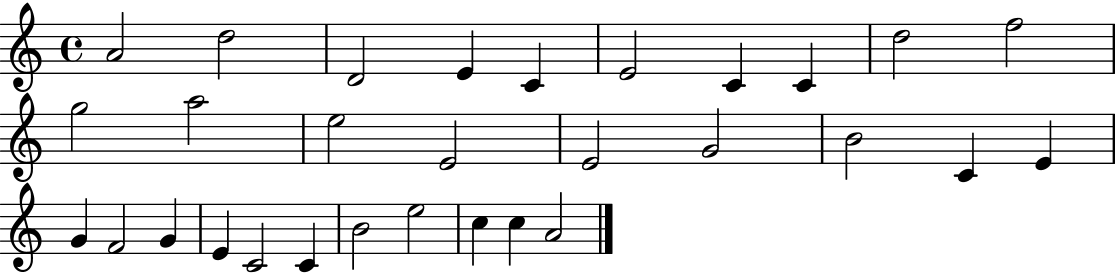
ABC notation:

X:1
T:
M:C
L:1/8
K:C
A4 d4 | D4 E2 C2 | E4 C2 C2 | d4 f4 |
g4 a4 | e4 E4 | E4 G4 | B4 C2 E2 |
G2 F4 G2 | E2 C4 C2 | B4 e4 | c2 c2 A4 |]